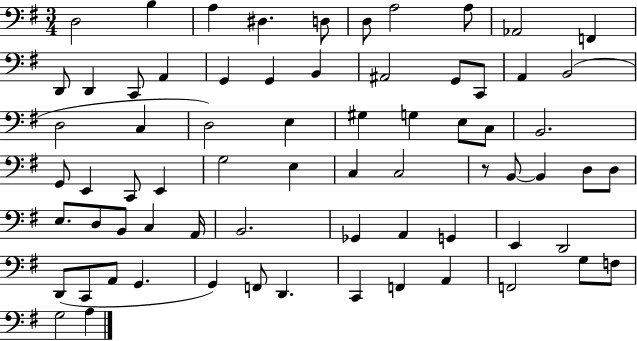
X:1
T:
M:3/4
L:1/8
K:G clef=bass
D,4 B,2 | A,2 ^D,3 =D, | D, A,4 A, | _A,,4 =F,,2 |
D,, D,,2 C,, A,,2 | G,,2 G,,2 B,,2 | ^A,,4 G,, C,, | A,,2 (B,,4 |
D,4 C,2 | D,4) E,2 | ^G,2 =G,2 E, C, | B,,6 |
G,, E,,2 C,, E,,2 | G,4 E,2 | C,2 C,4 | z B,,- B,,2 D, D, |
E,3/2 D, B,, C,2 A,,/2 | B,,6 | _G,,2 A,,2 =G,,2 | E,,2 D,,4 |
(D,, C,, A,, G,,3 | G,,2) =F,, D,,3 | C,,2 =F,,2 A,,2 | =F,,4 G, =F, |
G,4 A,2 |]